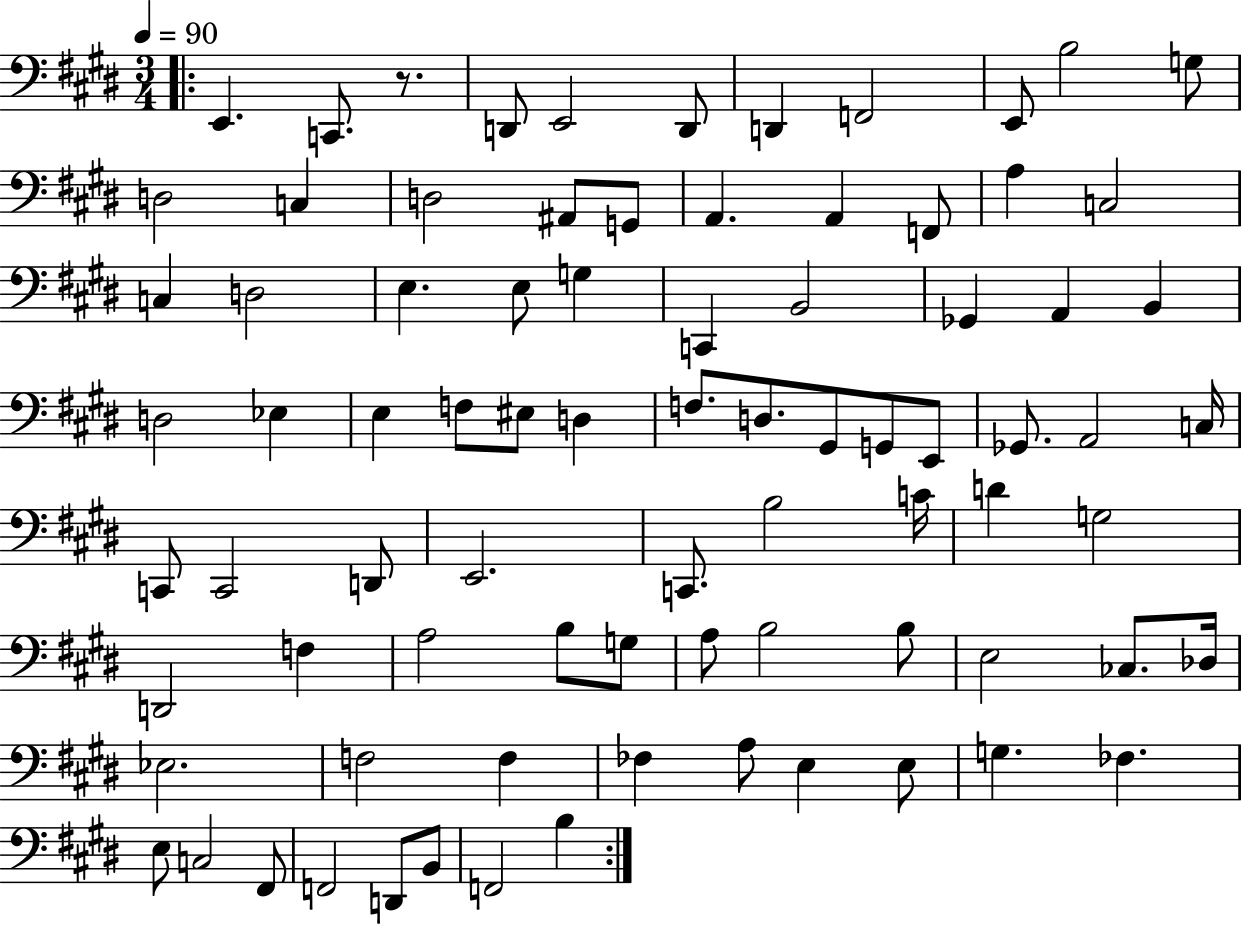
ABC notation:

X:1
T:
M:3/4
L:1/8
Q:1/4=90
K:E clef=bass
|: E,,3 =C,,3/2 z3/2 | =D,, E,,4 =D,, | =D,,2 =F,,4 | E,, B,4 =G, |
=D,4 =C,2 | =D,4 ^A,, =G,, | A,,3 A,,2 =F,, | A,2 =C,4 |
=C,2 =D,4 | E,3 E, =G,2 | =C,,2 B,,4 | _G,,2 A,,2 B,,2 |
=D,4 _E,2 | E,2 =F, ^E, =D,2 | =F,3/2 =D,3/2 G,, =G,, E,, | _G,,3/2 A,,4 =C,/2 |
=C,, =C,,4 =D,, | E,,6 | =C,,3/2 B,4 =C/2 | =D2 =G,4 |
=D,,4 =F,2 | A,4 B, =G, | A, B,4 B, | E,4 _C,3/2 _D,/2 |
_E,6 | =F,4 =F,2 | _F,2 A, E,2 E, | =G,3 _F,3 |
E, =C,4 F,, | =F,,4 =D,, B,, | =F,,4 B,2 :|